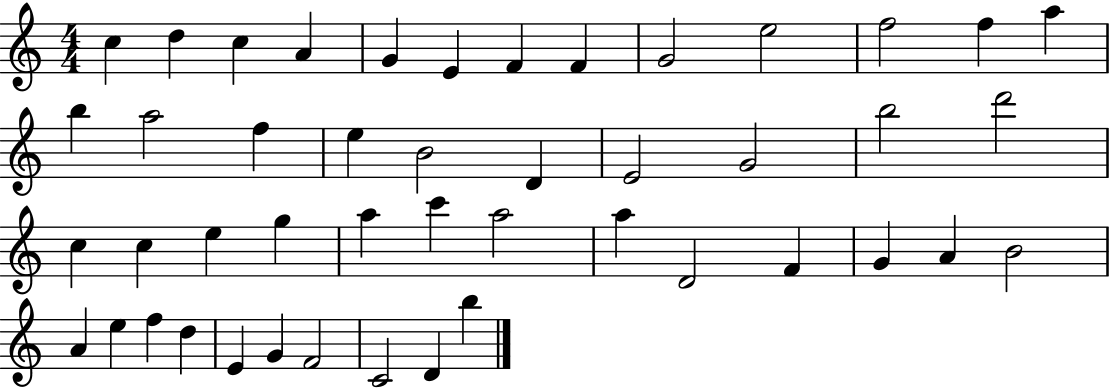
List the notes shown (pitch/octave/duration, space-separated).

C5/q D5/q C5/q A4/q G4/q E4/q F4/q F4/q G4/h E5/h F5/h F5/q A5/q B5/q A5/h F5/q E5/q B4/h D4/q E4/h G4/h B5/h D6/h C5/q C5/q E5/q G5/q A5/q C6/q A5/h A5/q D4/h F4/q G4/q A4/q B4/h A4/q E5/q F5/q D5/q E4/q G4/q F4/h C4/h D4/q B5/q